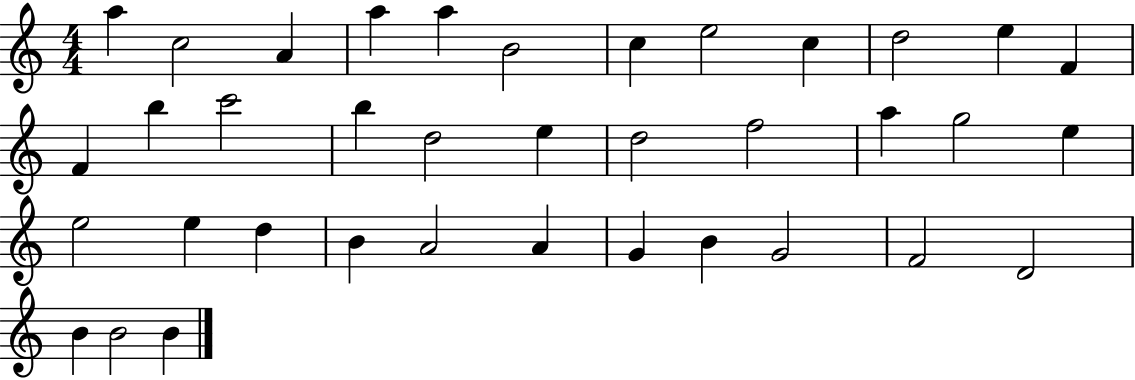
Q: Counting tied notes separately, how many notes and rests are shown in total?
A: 37